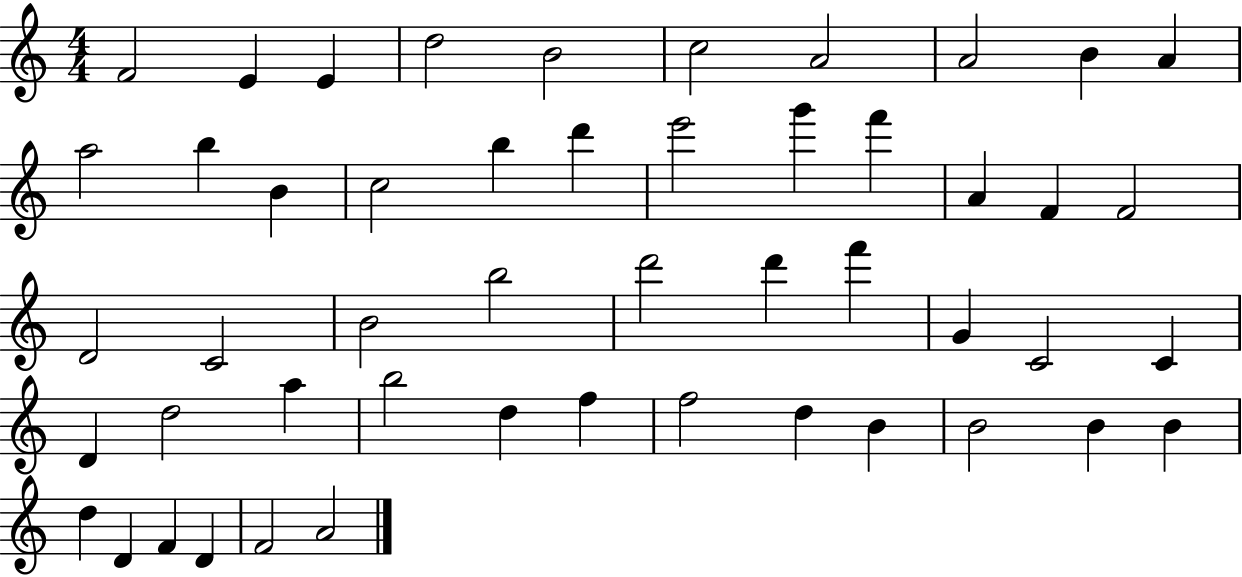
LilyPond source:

{
  \clef treble
  \numericTimeSignature
  \time 4/4
  \key c \major
  f'2 e'4 e'4 | d''2 b'2 | c''2 a'2 | a'2 b'4 a'4 | \break a''2 b''4 b'4 | c''2 b''4 d'''4 | e'''2 g'''4 f'''4 | a'4 f'4 f'2 | \break d'2 c'2 | b'2 b''2 | d'''2 d'''4 f'''4 | g'4 c'2 c'4 | \break d'4 d''2 a''4 | b''2 d''4 f''4 | f''2 d''4 b'4 | b'2 b'4 b'4 | \break d''4 d'4 f'4 d'4 | f'2 a'2 | \bar "|."
}